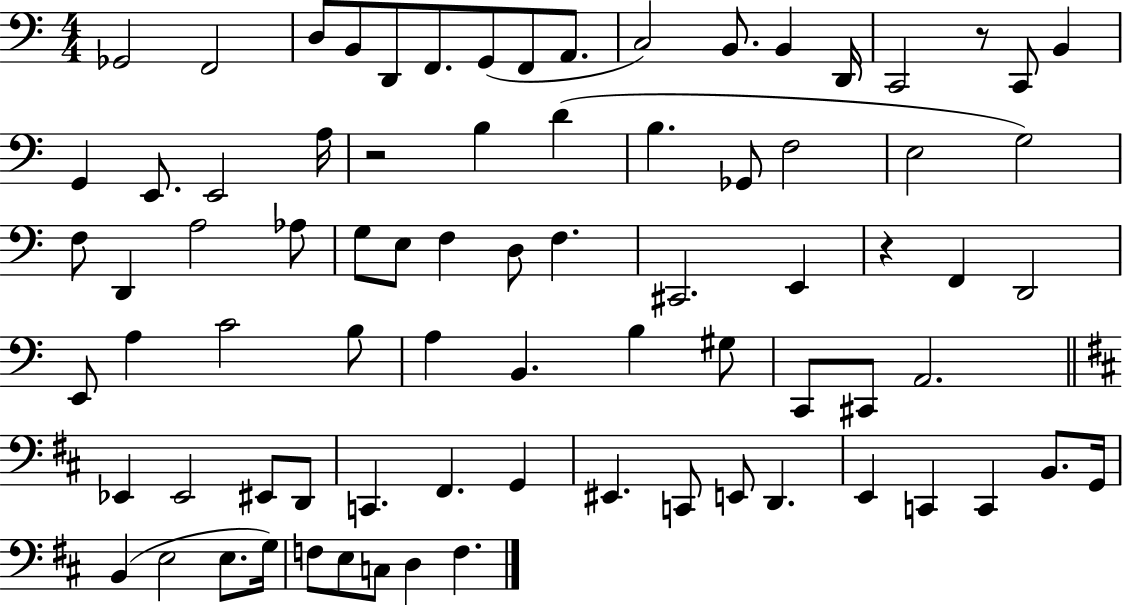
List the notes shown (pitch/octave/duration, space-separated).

Gb2/h F2/h D3/e B2/e D2/e F2/e. G2/e F2/e A2/e. C3/h B2/e. B2/q D2/s C2/h R/e C2/e B2/q G2/q E2/e. E2/h A3/s R/h B3/q D4/q B3/q. Gb2/e F3/h E3/h G3/h F3/e D2/q A3/h Ab3/e G3/e E3/e F3/q D3/e F3/q. C#2/h. E2/q R/q F2/q D2/h E2/e A3/q C4/h B3/e A3/q B2/q. B3/q G#3/e C2/e C#2/e A2/h. Eb2/q Eb2/h E#2/e D2/e C2/q. F#2/q. G2/q E#2/q. C2/e E2/e D2/q. E2/q C2/q C2/q B2/e. G2/s B2/q E3/h E3/e. G3/s F3/e E3/e C3/e D3/q F3/q.